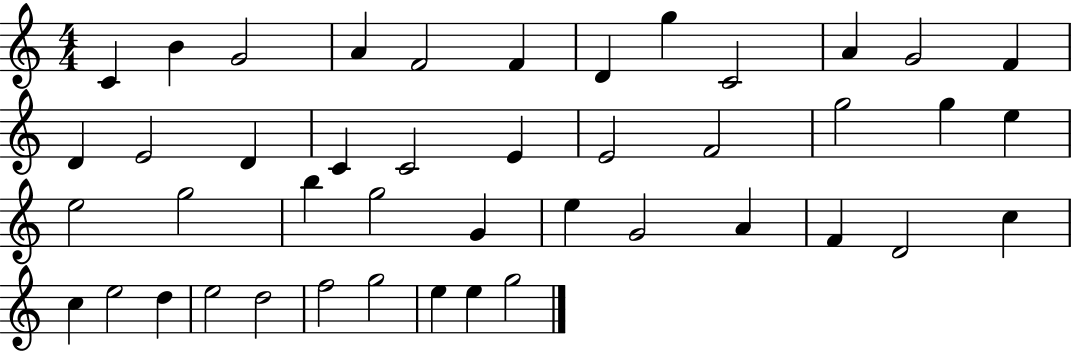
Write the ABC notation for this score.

X:1
T:
M:4/4
L:1/8
K:C
C2 B2 G4 | A2 F4 F2 | D2 g2 C4 | A2 G4 F2 |
D2 E4 D2 | C2 C4 E2 | E4 F4 | g4 g2 e2 |
e4 g4 | b2 g4 G2 | e2 G4 A2 | F2 D4 c2 |
c2 e4 d2 | e4 d4 | f4 g4 | e2 e2 g4 |]